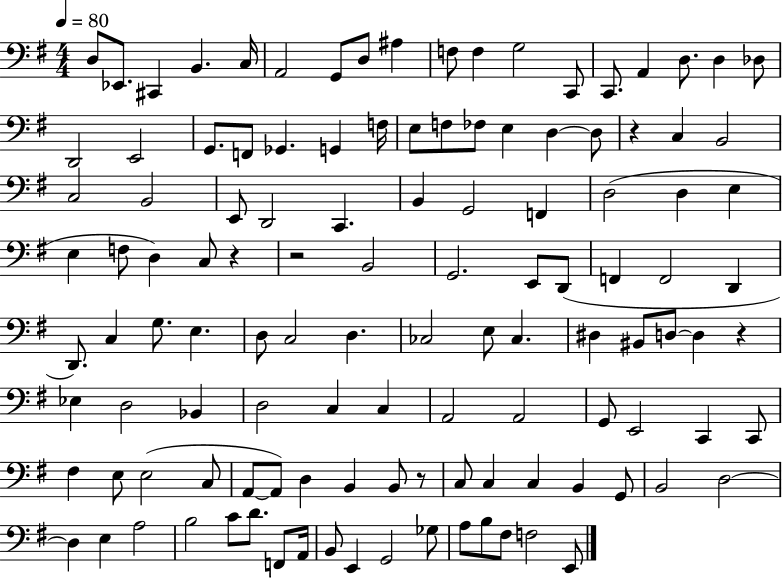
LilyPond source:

{
  \clef bass
  \numericTimeSignature
  \time 4/4
  \key g \major
  \tempo 4 = 80
  d8 ees,8. cis,4 b,4. c16 | a,2 g,8 d8 ais4 | f8 f4 g2 c,8 | c,8. a,4 d8. d4 des8 | \break d,2 e,2 | g,8. f,8 ges,4. g,4 f16 | e8 f8 fes8 e4 d4~ d8 | r4 c4 b,2 | \break c2 b,2 | e,8 d,2 c,4. | b,4 g,2 f,4 | d2( d4 e4 | \break e4 f8 d4) c8 r4 | r2 b,2 | g,2. e,8 d,8( | f,4 f,2 d,4 | \break d,8.) c4 g8. e4. | d8 c2 d4. | ces2 e8 ces4. | dis4 bis,8 d8~ d4 r4 | \break ees4 d2 bes,4 | d2 c4 c4 | a,2 a,2 | g,8 e,2 c,4 c,8 | \break fis4 e8 e2( c8 | a,8~ a,8) d4 b,4 b,8 r8 | c8 c4 c4 b,4 g,8 | b,2 d2~ | \break d4 e4 a2 | b2 c'8 d'8. f,8 a,16 | b,8 e,4 g,2 ges8 | a8 b8 fis8 f2 e,8 | \break \bar "|."
}